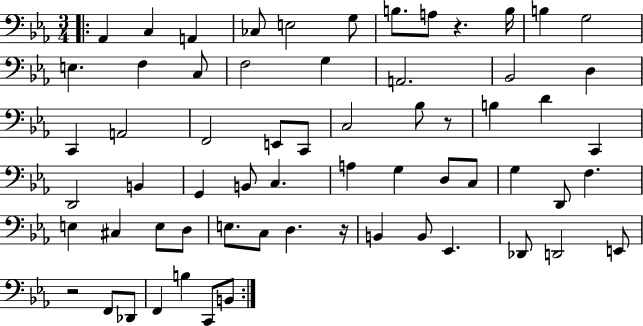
{
  \clef bass
  \numericTimeSignature
  \time 3/4
  \key ees \major
  \repeat volta 2 { \bar ".|:" aes,4 c4 a,4 | ces8 e2 g8 | b8. a8 r4. b16 | b4 g2 | \break e4. f4 c8 | f2 g4 | a,2. | bes,2 d4 | \break c,4 a,2 | f,2 e,8 c,8 | c2 bes8 r8 | b4 d'4 c,4 | \break d,2 b,4 | g,4 b,8 c4. | a4 g4 d8 c8 | g4 d,8 f4. | \break e4 cis4 e8 d8 | e8. c8 d4. r16 | b,4 b,8 ees,4. | des,8 d,2 e,8 | \break r2 f,8 des,8 | f,4 b4 c,8 b,8 | }
}